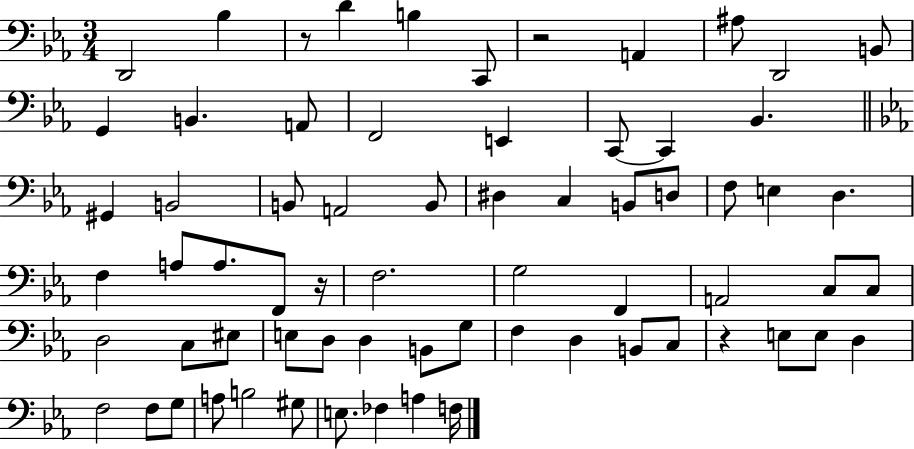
D2/h Bb3/q R/e D4/q B3/q C2/e R/h A2/q A#3/e D2/h B2/e G2/q B2/q. A2/e F2/h E2/q C2/e C2/q Bb2/q. G#2/q B2/h B2/e A2/h B2/e D#3/q C3/q B2/e D3/e F3/e E3/q D3/q. F3/q A3/e A3/e. F2/e R/s F3/h. G3/h F2/q A2/h C3/e C3/e D3/h C3/e E#3/e E3/e D3/e D3/q B2/e G3/e F3/q D3/q B2/e C3/e R/q E3/e E3/e D3/q F3/h F3/e G3/e A3/e B3/h G#3/e E3/e. Fb3/q A3/q F3/s